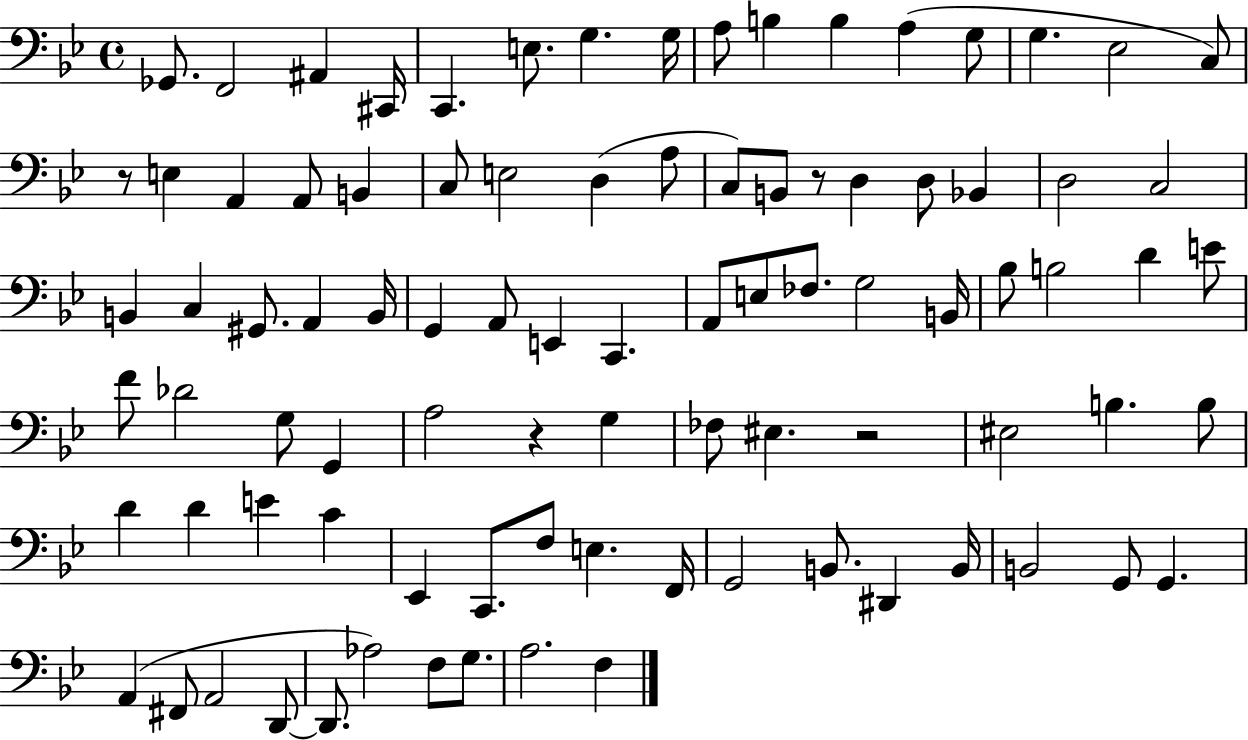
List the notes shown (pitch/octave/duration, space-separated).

Gb2/e. F2/h A#2/q C#2/s C2/q. E3/e. G3/q. G3/s A3/e B3/q B3/q A3/q G3/e G3/q. Eb3/h C3/e R/e E3/q A2/q A2/e B2/q C3/e E3/h D3/q A3/e C3/e B2/e R/e D3/q D3/e Bb2/q D3/h C3/h B2/q C3/q G#2/e. A2/q B2/s G2/q A2/e E2/q C2/q. A2/e E3/e Fb3/e. G3/h B2/s Bb3/e B3/h D4/q E4/e F4/e Db4/h G3/e G2/q A3/h R/q G3/q Fb3/e E#3/q. R/h E#3/h B3/q. B3/e D4/q D4/q E4/q C4/q Eb2/q C2/e. F3/e E3/q. F2/s G2/h B2/e. D#2/q B2/s B2/h G2/e G2/q. A2/q F#2/e A2/h D2/e D2/e. Ab3/h F3/e G3/e. A3/h. F3/q